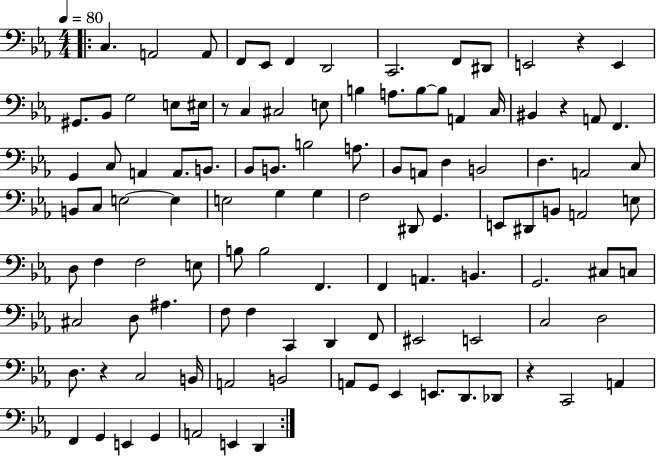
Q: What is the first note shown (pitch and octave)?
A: C3